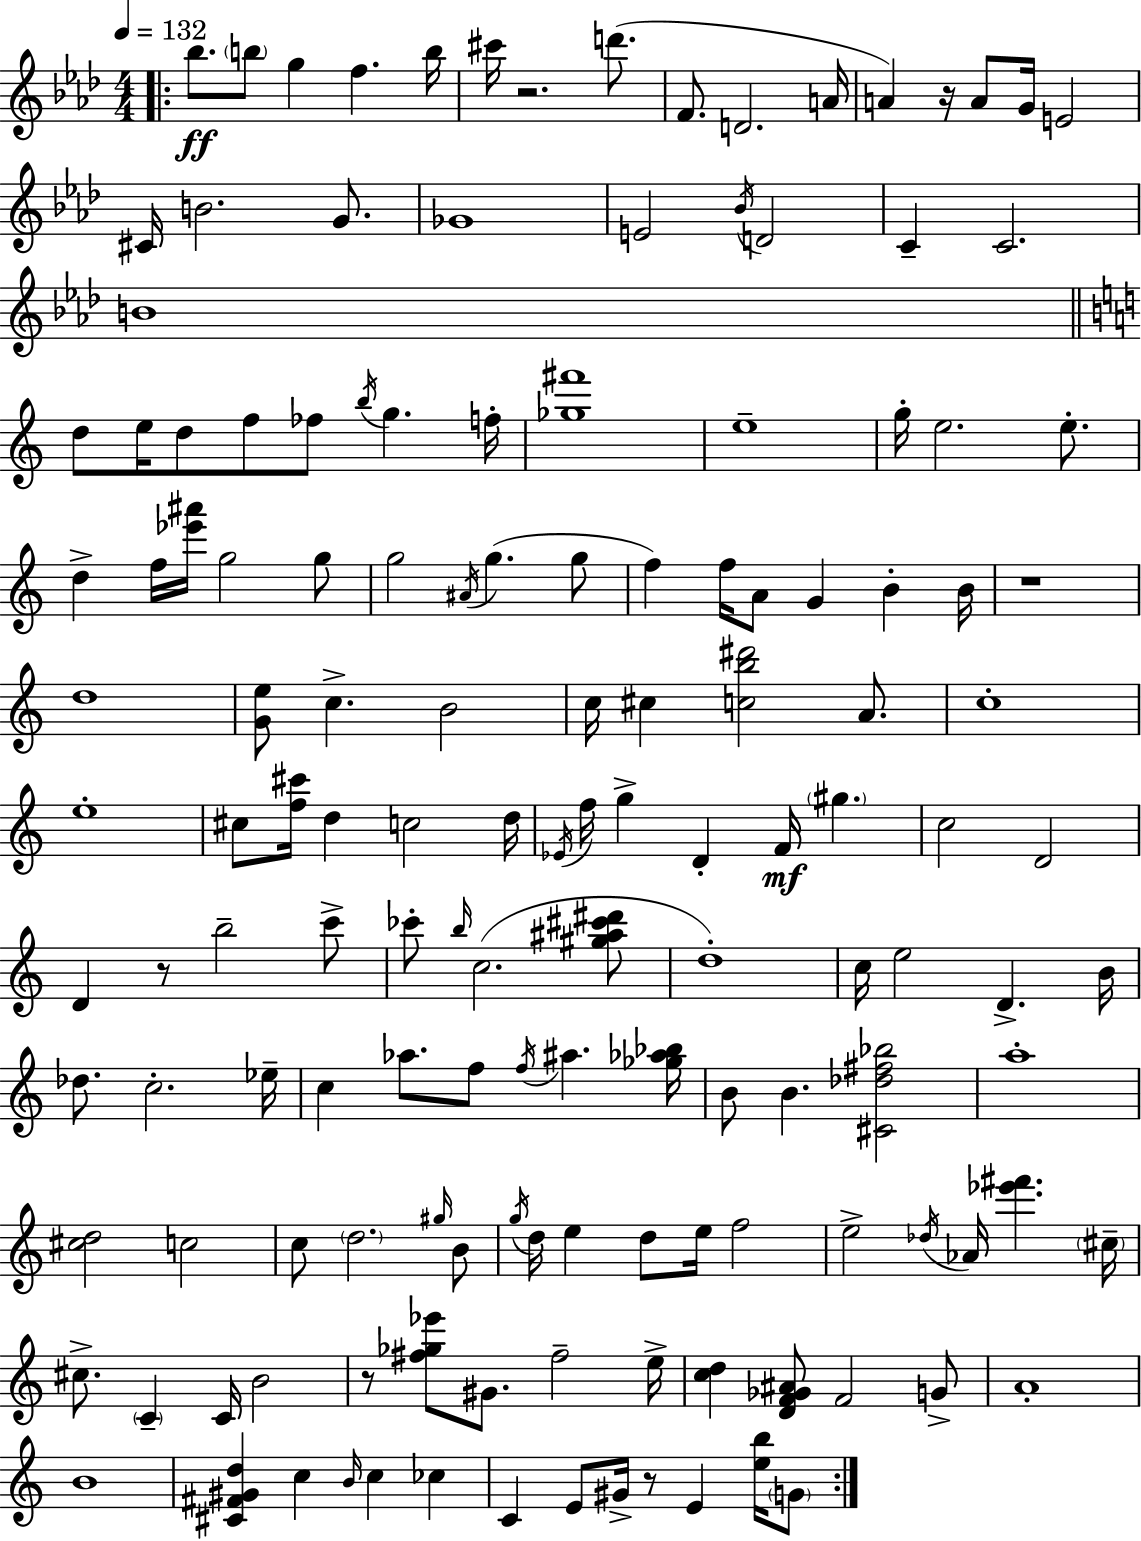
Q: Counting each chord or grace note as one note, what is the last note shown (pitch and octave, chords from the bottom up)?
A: G4